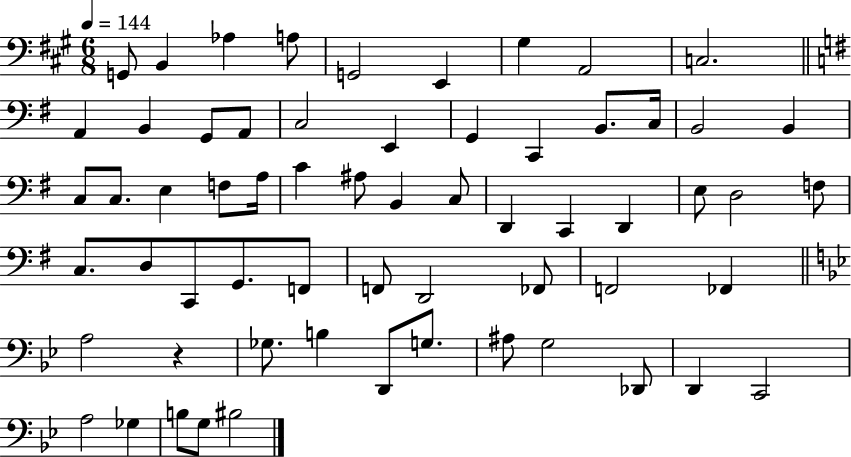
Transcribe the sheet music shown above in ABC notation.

X:1
T:
M:6/8
L:1/8
Q:1/4=144
K:A clef=bass
=G,, B,,2 _A,2 =A, | =G,,4 E,,2 | G,2 A,,4 | =C,6 ||
K:Em clef=bass
A,,2 B,,2 G,, A,, | C,4 E,,2 | G,,2 C,,2 B,,3/2 C,/2 | B,,4 B,,2 |
C, C,3/2 E,2 =F, A,/2 | C2 ^A, B,,2 C, | D,,2 C,,2 D,,2 | E, D,4 =F, |
C,3/2 D, C,, G,,3/2 =F,, | =F,, D,,4 _F,, | =F,,4 _F,,2 ||
K:Bb clef=bass
A,4 z2 | _G,3/2 =B,2 D,, =G,3/2 | ^A, G,4 _D,, | D,,2 C,,4 |
A,4 _G,2 | =B, G, ^B,4 |]